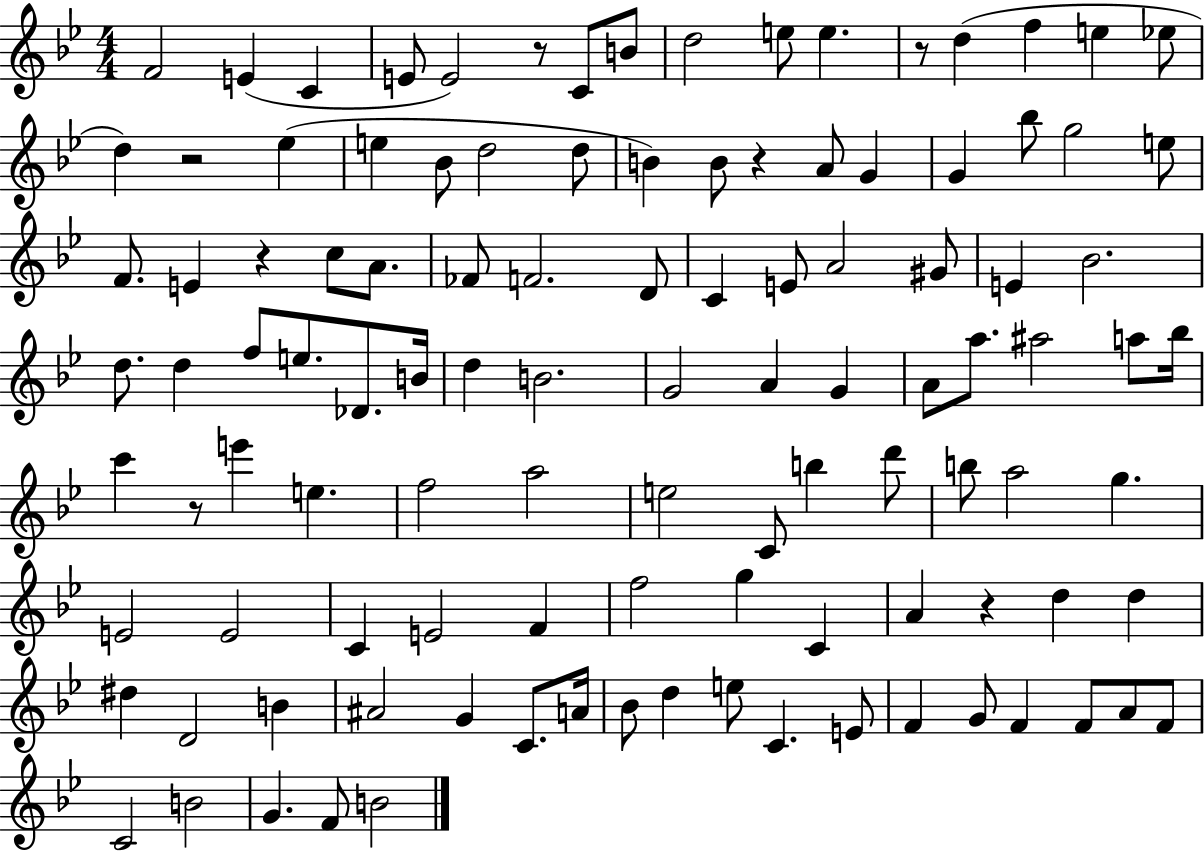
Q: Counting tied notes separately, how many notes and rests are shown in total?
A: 110